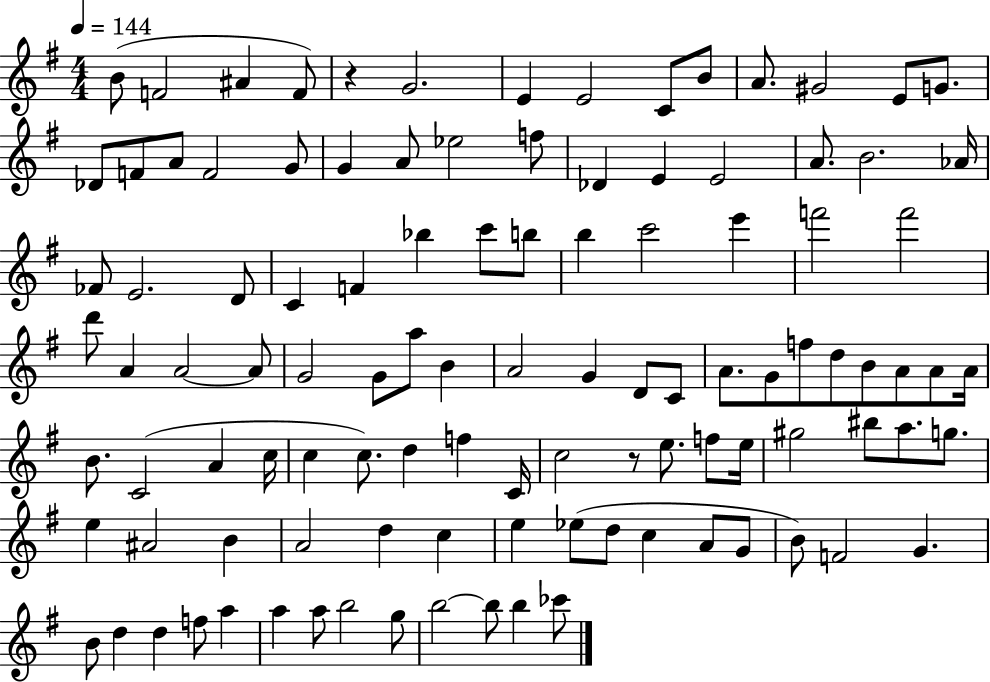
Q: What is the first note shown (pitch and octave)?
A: B4